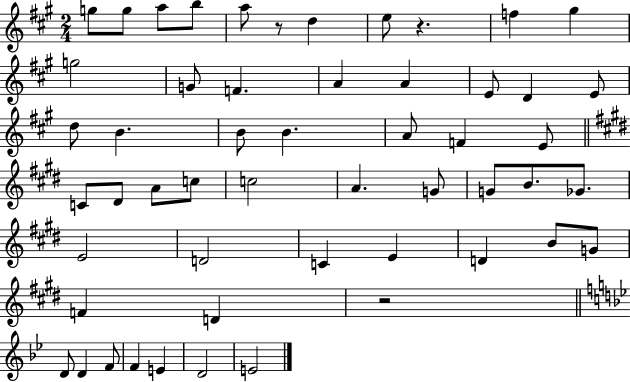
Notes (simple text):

G5/e G5/e A5/e B5/e A5/e R/e D5/q E5/e R/q. F5/q G#5/q G5/h G4/e F4/q. A4/q A4/q E4/e D4/q E4/e D5/e B4/q. B4/e B4/q. A4/e F4/q E4/e C4/e D#4/e A4/e C5/e C5/h A4/q. G4/e G4/e B4/e. Gb4/e. E4/h D4/h C4/q E4/q D4/q B4/e G4/e F4/q D4/q R/h D4/e D4/q F4/e F4/q E4/q D4/h E4/h